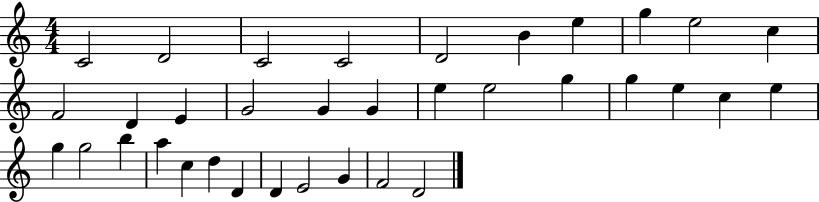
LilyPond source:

{
  \clef treble
  \numericTimeSignature
  \time 4/4
  \key c \major
  c'2 d'2 | c'2 c'2 | d'2 b'4 e''4 | g''4 e''2 c''4 | \break f'2 d'4 e'4 | g'2 g'4 g'4 | e''4 e''2 g''4 | g''4 e''4 c''4 e''4 | \break g''4 g''2 b''4 | a''4 c''4 d''4 d'4 | d'4 e'2 g'4 | f'2 d'2 | \break \bar "|."
}